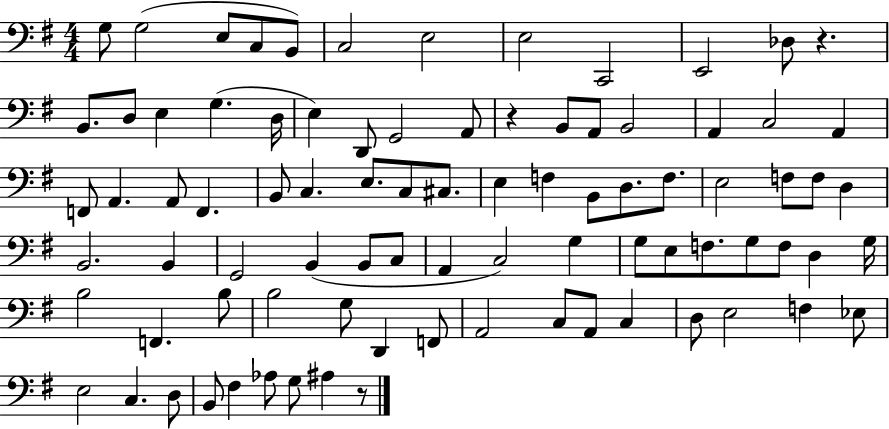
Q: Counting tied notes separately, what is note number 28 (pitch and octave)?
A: A2